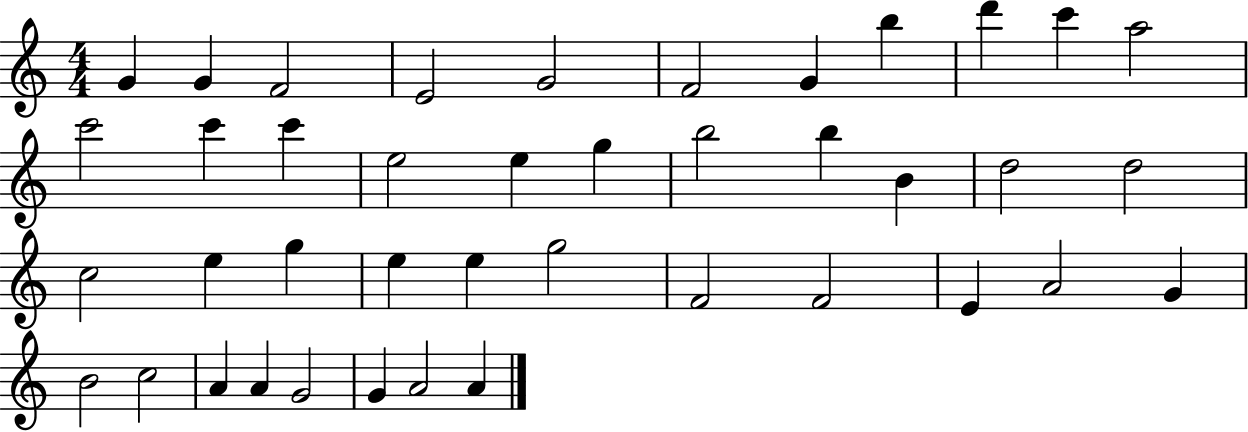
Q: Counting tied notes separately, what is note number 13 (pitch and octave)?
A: C6